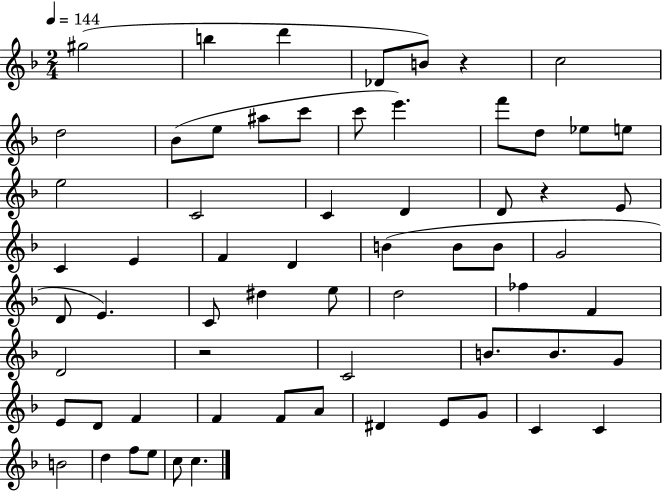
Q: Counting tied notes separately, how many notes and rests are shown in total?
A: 64